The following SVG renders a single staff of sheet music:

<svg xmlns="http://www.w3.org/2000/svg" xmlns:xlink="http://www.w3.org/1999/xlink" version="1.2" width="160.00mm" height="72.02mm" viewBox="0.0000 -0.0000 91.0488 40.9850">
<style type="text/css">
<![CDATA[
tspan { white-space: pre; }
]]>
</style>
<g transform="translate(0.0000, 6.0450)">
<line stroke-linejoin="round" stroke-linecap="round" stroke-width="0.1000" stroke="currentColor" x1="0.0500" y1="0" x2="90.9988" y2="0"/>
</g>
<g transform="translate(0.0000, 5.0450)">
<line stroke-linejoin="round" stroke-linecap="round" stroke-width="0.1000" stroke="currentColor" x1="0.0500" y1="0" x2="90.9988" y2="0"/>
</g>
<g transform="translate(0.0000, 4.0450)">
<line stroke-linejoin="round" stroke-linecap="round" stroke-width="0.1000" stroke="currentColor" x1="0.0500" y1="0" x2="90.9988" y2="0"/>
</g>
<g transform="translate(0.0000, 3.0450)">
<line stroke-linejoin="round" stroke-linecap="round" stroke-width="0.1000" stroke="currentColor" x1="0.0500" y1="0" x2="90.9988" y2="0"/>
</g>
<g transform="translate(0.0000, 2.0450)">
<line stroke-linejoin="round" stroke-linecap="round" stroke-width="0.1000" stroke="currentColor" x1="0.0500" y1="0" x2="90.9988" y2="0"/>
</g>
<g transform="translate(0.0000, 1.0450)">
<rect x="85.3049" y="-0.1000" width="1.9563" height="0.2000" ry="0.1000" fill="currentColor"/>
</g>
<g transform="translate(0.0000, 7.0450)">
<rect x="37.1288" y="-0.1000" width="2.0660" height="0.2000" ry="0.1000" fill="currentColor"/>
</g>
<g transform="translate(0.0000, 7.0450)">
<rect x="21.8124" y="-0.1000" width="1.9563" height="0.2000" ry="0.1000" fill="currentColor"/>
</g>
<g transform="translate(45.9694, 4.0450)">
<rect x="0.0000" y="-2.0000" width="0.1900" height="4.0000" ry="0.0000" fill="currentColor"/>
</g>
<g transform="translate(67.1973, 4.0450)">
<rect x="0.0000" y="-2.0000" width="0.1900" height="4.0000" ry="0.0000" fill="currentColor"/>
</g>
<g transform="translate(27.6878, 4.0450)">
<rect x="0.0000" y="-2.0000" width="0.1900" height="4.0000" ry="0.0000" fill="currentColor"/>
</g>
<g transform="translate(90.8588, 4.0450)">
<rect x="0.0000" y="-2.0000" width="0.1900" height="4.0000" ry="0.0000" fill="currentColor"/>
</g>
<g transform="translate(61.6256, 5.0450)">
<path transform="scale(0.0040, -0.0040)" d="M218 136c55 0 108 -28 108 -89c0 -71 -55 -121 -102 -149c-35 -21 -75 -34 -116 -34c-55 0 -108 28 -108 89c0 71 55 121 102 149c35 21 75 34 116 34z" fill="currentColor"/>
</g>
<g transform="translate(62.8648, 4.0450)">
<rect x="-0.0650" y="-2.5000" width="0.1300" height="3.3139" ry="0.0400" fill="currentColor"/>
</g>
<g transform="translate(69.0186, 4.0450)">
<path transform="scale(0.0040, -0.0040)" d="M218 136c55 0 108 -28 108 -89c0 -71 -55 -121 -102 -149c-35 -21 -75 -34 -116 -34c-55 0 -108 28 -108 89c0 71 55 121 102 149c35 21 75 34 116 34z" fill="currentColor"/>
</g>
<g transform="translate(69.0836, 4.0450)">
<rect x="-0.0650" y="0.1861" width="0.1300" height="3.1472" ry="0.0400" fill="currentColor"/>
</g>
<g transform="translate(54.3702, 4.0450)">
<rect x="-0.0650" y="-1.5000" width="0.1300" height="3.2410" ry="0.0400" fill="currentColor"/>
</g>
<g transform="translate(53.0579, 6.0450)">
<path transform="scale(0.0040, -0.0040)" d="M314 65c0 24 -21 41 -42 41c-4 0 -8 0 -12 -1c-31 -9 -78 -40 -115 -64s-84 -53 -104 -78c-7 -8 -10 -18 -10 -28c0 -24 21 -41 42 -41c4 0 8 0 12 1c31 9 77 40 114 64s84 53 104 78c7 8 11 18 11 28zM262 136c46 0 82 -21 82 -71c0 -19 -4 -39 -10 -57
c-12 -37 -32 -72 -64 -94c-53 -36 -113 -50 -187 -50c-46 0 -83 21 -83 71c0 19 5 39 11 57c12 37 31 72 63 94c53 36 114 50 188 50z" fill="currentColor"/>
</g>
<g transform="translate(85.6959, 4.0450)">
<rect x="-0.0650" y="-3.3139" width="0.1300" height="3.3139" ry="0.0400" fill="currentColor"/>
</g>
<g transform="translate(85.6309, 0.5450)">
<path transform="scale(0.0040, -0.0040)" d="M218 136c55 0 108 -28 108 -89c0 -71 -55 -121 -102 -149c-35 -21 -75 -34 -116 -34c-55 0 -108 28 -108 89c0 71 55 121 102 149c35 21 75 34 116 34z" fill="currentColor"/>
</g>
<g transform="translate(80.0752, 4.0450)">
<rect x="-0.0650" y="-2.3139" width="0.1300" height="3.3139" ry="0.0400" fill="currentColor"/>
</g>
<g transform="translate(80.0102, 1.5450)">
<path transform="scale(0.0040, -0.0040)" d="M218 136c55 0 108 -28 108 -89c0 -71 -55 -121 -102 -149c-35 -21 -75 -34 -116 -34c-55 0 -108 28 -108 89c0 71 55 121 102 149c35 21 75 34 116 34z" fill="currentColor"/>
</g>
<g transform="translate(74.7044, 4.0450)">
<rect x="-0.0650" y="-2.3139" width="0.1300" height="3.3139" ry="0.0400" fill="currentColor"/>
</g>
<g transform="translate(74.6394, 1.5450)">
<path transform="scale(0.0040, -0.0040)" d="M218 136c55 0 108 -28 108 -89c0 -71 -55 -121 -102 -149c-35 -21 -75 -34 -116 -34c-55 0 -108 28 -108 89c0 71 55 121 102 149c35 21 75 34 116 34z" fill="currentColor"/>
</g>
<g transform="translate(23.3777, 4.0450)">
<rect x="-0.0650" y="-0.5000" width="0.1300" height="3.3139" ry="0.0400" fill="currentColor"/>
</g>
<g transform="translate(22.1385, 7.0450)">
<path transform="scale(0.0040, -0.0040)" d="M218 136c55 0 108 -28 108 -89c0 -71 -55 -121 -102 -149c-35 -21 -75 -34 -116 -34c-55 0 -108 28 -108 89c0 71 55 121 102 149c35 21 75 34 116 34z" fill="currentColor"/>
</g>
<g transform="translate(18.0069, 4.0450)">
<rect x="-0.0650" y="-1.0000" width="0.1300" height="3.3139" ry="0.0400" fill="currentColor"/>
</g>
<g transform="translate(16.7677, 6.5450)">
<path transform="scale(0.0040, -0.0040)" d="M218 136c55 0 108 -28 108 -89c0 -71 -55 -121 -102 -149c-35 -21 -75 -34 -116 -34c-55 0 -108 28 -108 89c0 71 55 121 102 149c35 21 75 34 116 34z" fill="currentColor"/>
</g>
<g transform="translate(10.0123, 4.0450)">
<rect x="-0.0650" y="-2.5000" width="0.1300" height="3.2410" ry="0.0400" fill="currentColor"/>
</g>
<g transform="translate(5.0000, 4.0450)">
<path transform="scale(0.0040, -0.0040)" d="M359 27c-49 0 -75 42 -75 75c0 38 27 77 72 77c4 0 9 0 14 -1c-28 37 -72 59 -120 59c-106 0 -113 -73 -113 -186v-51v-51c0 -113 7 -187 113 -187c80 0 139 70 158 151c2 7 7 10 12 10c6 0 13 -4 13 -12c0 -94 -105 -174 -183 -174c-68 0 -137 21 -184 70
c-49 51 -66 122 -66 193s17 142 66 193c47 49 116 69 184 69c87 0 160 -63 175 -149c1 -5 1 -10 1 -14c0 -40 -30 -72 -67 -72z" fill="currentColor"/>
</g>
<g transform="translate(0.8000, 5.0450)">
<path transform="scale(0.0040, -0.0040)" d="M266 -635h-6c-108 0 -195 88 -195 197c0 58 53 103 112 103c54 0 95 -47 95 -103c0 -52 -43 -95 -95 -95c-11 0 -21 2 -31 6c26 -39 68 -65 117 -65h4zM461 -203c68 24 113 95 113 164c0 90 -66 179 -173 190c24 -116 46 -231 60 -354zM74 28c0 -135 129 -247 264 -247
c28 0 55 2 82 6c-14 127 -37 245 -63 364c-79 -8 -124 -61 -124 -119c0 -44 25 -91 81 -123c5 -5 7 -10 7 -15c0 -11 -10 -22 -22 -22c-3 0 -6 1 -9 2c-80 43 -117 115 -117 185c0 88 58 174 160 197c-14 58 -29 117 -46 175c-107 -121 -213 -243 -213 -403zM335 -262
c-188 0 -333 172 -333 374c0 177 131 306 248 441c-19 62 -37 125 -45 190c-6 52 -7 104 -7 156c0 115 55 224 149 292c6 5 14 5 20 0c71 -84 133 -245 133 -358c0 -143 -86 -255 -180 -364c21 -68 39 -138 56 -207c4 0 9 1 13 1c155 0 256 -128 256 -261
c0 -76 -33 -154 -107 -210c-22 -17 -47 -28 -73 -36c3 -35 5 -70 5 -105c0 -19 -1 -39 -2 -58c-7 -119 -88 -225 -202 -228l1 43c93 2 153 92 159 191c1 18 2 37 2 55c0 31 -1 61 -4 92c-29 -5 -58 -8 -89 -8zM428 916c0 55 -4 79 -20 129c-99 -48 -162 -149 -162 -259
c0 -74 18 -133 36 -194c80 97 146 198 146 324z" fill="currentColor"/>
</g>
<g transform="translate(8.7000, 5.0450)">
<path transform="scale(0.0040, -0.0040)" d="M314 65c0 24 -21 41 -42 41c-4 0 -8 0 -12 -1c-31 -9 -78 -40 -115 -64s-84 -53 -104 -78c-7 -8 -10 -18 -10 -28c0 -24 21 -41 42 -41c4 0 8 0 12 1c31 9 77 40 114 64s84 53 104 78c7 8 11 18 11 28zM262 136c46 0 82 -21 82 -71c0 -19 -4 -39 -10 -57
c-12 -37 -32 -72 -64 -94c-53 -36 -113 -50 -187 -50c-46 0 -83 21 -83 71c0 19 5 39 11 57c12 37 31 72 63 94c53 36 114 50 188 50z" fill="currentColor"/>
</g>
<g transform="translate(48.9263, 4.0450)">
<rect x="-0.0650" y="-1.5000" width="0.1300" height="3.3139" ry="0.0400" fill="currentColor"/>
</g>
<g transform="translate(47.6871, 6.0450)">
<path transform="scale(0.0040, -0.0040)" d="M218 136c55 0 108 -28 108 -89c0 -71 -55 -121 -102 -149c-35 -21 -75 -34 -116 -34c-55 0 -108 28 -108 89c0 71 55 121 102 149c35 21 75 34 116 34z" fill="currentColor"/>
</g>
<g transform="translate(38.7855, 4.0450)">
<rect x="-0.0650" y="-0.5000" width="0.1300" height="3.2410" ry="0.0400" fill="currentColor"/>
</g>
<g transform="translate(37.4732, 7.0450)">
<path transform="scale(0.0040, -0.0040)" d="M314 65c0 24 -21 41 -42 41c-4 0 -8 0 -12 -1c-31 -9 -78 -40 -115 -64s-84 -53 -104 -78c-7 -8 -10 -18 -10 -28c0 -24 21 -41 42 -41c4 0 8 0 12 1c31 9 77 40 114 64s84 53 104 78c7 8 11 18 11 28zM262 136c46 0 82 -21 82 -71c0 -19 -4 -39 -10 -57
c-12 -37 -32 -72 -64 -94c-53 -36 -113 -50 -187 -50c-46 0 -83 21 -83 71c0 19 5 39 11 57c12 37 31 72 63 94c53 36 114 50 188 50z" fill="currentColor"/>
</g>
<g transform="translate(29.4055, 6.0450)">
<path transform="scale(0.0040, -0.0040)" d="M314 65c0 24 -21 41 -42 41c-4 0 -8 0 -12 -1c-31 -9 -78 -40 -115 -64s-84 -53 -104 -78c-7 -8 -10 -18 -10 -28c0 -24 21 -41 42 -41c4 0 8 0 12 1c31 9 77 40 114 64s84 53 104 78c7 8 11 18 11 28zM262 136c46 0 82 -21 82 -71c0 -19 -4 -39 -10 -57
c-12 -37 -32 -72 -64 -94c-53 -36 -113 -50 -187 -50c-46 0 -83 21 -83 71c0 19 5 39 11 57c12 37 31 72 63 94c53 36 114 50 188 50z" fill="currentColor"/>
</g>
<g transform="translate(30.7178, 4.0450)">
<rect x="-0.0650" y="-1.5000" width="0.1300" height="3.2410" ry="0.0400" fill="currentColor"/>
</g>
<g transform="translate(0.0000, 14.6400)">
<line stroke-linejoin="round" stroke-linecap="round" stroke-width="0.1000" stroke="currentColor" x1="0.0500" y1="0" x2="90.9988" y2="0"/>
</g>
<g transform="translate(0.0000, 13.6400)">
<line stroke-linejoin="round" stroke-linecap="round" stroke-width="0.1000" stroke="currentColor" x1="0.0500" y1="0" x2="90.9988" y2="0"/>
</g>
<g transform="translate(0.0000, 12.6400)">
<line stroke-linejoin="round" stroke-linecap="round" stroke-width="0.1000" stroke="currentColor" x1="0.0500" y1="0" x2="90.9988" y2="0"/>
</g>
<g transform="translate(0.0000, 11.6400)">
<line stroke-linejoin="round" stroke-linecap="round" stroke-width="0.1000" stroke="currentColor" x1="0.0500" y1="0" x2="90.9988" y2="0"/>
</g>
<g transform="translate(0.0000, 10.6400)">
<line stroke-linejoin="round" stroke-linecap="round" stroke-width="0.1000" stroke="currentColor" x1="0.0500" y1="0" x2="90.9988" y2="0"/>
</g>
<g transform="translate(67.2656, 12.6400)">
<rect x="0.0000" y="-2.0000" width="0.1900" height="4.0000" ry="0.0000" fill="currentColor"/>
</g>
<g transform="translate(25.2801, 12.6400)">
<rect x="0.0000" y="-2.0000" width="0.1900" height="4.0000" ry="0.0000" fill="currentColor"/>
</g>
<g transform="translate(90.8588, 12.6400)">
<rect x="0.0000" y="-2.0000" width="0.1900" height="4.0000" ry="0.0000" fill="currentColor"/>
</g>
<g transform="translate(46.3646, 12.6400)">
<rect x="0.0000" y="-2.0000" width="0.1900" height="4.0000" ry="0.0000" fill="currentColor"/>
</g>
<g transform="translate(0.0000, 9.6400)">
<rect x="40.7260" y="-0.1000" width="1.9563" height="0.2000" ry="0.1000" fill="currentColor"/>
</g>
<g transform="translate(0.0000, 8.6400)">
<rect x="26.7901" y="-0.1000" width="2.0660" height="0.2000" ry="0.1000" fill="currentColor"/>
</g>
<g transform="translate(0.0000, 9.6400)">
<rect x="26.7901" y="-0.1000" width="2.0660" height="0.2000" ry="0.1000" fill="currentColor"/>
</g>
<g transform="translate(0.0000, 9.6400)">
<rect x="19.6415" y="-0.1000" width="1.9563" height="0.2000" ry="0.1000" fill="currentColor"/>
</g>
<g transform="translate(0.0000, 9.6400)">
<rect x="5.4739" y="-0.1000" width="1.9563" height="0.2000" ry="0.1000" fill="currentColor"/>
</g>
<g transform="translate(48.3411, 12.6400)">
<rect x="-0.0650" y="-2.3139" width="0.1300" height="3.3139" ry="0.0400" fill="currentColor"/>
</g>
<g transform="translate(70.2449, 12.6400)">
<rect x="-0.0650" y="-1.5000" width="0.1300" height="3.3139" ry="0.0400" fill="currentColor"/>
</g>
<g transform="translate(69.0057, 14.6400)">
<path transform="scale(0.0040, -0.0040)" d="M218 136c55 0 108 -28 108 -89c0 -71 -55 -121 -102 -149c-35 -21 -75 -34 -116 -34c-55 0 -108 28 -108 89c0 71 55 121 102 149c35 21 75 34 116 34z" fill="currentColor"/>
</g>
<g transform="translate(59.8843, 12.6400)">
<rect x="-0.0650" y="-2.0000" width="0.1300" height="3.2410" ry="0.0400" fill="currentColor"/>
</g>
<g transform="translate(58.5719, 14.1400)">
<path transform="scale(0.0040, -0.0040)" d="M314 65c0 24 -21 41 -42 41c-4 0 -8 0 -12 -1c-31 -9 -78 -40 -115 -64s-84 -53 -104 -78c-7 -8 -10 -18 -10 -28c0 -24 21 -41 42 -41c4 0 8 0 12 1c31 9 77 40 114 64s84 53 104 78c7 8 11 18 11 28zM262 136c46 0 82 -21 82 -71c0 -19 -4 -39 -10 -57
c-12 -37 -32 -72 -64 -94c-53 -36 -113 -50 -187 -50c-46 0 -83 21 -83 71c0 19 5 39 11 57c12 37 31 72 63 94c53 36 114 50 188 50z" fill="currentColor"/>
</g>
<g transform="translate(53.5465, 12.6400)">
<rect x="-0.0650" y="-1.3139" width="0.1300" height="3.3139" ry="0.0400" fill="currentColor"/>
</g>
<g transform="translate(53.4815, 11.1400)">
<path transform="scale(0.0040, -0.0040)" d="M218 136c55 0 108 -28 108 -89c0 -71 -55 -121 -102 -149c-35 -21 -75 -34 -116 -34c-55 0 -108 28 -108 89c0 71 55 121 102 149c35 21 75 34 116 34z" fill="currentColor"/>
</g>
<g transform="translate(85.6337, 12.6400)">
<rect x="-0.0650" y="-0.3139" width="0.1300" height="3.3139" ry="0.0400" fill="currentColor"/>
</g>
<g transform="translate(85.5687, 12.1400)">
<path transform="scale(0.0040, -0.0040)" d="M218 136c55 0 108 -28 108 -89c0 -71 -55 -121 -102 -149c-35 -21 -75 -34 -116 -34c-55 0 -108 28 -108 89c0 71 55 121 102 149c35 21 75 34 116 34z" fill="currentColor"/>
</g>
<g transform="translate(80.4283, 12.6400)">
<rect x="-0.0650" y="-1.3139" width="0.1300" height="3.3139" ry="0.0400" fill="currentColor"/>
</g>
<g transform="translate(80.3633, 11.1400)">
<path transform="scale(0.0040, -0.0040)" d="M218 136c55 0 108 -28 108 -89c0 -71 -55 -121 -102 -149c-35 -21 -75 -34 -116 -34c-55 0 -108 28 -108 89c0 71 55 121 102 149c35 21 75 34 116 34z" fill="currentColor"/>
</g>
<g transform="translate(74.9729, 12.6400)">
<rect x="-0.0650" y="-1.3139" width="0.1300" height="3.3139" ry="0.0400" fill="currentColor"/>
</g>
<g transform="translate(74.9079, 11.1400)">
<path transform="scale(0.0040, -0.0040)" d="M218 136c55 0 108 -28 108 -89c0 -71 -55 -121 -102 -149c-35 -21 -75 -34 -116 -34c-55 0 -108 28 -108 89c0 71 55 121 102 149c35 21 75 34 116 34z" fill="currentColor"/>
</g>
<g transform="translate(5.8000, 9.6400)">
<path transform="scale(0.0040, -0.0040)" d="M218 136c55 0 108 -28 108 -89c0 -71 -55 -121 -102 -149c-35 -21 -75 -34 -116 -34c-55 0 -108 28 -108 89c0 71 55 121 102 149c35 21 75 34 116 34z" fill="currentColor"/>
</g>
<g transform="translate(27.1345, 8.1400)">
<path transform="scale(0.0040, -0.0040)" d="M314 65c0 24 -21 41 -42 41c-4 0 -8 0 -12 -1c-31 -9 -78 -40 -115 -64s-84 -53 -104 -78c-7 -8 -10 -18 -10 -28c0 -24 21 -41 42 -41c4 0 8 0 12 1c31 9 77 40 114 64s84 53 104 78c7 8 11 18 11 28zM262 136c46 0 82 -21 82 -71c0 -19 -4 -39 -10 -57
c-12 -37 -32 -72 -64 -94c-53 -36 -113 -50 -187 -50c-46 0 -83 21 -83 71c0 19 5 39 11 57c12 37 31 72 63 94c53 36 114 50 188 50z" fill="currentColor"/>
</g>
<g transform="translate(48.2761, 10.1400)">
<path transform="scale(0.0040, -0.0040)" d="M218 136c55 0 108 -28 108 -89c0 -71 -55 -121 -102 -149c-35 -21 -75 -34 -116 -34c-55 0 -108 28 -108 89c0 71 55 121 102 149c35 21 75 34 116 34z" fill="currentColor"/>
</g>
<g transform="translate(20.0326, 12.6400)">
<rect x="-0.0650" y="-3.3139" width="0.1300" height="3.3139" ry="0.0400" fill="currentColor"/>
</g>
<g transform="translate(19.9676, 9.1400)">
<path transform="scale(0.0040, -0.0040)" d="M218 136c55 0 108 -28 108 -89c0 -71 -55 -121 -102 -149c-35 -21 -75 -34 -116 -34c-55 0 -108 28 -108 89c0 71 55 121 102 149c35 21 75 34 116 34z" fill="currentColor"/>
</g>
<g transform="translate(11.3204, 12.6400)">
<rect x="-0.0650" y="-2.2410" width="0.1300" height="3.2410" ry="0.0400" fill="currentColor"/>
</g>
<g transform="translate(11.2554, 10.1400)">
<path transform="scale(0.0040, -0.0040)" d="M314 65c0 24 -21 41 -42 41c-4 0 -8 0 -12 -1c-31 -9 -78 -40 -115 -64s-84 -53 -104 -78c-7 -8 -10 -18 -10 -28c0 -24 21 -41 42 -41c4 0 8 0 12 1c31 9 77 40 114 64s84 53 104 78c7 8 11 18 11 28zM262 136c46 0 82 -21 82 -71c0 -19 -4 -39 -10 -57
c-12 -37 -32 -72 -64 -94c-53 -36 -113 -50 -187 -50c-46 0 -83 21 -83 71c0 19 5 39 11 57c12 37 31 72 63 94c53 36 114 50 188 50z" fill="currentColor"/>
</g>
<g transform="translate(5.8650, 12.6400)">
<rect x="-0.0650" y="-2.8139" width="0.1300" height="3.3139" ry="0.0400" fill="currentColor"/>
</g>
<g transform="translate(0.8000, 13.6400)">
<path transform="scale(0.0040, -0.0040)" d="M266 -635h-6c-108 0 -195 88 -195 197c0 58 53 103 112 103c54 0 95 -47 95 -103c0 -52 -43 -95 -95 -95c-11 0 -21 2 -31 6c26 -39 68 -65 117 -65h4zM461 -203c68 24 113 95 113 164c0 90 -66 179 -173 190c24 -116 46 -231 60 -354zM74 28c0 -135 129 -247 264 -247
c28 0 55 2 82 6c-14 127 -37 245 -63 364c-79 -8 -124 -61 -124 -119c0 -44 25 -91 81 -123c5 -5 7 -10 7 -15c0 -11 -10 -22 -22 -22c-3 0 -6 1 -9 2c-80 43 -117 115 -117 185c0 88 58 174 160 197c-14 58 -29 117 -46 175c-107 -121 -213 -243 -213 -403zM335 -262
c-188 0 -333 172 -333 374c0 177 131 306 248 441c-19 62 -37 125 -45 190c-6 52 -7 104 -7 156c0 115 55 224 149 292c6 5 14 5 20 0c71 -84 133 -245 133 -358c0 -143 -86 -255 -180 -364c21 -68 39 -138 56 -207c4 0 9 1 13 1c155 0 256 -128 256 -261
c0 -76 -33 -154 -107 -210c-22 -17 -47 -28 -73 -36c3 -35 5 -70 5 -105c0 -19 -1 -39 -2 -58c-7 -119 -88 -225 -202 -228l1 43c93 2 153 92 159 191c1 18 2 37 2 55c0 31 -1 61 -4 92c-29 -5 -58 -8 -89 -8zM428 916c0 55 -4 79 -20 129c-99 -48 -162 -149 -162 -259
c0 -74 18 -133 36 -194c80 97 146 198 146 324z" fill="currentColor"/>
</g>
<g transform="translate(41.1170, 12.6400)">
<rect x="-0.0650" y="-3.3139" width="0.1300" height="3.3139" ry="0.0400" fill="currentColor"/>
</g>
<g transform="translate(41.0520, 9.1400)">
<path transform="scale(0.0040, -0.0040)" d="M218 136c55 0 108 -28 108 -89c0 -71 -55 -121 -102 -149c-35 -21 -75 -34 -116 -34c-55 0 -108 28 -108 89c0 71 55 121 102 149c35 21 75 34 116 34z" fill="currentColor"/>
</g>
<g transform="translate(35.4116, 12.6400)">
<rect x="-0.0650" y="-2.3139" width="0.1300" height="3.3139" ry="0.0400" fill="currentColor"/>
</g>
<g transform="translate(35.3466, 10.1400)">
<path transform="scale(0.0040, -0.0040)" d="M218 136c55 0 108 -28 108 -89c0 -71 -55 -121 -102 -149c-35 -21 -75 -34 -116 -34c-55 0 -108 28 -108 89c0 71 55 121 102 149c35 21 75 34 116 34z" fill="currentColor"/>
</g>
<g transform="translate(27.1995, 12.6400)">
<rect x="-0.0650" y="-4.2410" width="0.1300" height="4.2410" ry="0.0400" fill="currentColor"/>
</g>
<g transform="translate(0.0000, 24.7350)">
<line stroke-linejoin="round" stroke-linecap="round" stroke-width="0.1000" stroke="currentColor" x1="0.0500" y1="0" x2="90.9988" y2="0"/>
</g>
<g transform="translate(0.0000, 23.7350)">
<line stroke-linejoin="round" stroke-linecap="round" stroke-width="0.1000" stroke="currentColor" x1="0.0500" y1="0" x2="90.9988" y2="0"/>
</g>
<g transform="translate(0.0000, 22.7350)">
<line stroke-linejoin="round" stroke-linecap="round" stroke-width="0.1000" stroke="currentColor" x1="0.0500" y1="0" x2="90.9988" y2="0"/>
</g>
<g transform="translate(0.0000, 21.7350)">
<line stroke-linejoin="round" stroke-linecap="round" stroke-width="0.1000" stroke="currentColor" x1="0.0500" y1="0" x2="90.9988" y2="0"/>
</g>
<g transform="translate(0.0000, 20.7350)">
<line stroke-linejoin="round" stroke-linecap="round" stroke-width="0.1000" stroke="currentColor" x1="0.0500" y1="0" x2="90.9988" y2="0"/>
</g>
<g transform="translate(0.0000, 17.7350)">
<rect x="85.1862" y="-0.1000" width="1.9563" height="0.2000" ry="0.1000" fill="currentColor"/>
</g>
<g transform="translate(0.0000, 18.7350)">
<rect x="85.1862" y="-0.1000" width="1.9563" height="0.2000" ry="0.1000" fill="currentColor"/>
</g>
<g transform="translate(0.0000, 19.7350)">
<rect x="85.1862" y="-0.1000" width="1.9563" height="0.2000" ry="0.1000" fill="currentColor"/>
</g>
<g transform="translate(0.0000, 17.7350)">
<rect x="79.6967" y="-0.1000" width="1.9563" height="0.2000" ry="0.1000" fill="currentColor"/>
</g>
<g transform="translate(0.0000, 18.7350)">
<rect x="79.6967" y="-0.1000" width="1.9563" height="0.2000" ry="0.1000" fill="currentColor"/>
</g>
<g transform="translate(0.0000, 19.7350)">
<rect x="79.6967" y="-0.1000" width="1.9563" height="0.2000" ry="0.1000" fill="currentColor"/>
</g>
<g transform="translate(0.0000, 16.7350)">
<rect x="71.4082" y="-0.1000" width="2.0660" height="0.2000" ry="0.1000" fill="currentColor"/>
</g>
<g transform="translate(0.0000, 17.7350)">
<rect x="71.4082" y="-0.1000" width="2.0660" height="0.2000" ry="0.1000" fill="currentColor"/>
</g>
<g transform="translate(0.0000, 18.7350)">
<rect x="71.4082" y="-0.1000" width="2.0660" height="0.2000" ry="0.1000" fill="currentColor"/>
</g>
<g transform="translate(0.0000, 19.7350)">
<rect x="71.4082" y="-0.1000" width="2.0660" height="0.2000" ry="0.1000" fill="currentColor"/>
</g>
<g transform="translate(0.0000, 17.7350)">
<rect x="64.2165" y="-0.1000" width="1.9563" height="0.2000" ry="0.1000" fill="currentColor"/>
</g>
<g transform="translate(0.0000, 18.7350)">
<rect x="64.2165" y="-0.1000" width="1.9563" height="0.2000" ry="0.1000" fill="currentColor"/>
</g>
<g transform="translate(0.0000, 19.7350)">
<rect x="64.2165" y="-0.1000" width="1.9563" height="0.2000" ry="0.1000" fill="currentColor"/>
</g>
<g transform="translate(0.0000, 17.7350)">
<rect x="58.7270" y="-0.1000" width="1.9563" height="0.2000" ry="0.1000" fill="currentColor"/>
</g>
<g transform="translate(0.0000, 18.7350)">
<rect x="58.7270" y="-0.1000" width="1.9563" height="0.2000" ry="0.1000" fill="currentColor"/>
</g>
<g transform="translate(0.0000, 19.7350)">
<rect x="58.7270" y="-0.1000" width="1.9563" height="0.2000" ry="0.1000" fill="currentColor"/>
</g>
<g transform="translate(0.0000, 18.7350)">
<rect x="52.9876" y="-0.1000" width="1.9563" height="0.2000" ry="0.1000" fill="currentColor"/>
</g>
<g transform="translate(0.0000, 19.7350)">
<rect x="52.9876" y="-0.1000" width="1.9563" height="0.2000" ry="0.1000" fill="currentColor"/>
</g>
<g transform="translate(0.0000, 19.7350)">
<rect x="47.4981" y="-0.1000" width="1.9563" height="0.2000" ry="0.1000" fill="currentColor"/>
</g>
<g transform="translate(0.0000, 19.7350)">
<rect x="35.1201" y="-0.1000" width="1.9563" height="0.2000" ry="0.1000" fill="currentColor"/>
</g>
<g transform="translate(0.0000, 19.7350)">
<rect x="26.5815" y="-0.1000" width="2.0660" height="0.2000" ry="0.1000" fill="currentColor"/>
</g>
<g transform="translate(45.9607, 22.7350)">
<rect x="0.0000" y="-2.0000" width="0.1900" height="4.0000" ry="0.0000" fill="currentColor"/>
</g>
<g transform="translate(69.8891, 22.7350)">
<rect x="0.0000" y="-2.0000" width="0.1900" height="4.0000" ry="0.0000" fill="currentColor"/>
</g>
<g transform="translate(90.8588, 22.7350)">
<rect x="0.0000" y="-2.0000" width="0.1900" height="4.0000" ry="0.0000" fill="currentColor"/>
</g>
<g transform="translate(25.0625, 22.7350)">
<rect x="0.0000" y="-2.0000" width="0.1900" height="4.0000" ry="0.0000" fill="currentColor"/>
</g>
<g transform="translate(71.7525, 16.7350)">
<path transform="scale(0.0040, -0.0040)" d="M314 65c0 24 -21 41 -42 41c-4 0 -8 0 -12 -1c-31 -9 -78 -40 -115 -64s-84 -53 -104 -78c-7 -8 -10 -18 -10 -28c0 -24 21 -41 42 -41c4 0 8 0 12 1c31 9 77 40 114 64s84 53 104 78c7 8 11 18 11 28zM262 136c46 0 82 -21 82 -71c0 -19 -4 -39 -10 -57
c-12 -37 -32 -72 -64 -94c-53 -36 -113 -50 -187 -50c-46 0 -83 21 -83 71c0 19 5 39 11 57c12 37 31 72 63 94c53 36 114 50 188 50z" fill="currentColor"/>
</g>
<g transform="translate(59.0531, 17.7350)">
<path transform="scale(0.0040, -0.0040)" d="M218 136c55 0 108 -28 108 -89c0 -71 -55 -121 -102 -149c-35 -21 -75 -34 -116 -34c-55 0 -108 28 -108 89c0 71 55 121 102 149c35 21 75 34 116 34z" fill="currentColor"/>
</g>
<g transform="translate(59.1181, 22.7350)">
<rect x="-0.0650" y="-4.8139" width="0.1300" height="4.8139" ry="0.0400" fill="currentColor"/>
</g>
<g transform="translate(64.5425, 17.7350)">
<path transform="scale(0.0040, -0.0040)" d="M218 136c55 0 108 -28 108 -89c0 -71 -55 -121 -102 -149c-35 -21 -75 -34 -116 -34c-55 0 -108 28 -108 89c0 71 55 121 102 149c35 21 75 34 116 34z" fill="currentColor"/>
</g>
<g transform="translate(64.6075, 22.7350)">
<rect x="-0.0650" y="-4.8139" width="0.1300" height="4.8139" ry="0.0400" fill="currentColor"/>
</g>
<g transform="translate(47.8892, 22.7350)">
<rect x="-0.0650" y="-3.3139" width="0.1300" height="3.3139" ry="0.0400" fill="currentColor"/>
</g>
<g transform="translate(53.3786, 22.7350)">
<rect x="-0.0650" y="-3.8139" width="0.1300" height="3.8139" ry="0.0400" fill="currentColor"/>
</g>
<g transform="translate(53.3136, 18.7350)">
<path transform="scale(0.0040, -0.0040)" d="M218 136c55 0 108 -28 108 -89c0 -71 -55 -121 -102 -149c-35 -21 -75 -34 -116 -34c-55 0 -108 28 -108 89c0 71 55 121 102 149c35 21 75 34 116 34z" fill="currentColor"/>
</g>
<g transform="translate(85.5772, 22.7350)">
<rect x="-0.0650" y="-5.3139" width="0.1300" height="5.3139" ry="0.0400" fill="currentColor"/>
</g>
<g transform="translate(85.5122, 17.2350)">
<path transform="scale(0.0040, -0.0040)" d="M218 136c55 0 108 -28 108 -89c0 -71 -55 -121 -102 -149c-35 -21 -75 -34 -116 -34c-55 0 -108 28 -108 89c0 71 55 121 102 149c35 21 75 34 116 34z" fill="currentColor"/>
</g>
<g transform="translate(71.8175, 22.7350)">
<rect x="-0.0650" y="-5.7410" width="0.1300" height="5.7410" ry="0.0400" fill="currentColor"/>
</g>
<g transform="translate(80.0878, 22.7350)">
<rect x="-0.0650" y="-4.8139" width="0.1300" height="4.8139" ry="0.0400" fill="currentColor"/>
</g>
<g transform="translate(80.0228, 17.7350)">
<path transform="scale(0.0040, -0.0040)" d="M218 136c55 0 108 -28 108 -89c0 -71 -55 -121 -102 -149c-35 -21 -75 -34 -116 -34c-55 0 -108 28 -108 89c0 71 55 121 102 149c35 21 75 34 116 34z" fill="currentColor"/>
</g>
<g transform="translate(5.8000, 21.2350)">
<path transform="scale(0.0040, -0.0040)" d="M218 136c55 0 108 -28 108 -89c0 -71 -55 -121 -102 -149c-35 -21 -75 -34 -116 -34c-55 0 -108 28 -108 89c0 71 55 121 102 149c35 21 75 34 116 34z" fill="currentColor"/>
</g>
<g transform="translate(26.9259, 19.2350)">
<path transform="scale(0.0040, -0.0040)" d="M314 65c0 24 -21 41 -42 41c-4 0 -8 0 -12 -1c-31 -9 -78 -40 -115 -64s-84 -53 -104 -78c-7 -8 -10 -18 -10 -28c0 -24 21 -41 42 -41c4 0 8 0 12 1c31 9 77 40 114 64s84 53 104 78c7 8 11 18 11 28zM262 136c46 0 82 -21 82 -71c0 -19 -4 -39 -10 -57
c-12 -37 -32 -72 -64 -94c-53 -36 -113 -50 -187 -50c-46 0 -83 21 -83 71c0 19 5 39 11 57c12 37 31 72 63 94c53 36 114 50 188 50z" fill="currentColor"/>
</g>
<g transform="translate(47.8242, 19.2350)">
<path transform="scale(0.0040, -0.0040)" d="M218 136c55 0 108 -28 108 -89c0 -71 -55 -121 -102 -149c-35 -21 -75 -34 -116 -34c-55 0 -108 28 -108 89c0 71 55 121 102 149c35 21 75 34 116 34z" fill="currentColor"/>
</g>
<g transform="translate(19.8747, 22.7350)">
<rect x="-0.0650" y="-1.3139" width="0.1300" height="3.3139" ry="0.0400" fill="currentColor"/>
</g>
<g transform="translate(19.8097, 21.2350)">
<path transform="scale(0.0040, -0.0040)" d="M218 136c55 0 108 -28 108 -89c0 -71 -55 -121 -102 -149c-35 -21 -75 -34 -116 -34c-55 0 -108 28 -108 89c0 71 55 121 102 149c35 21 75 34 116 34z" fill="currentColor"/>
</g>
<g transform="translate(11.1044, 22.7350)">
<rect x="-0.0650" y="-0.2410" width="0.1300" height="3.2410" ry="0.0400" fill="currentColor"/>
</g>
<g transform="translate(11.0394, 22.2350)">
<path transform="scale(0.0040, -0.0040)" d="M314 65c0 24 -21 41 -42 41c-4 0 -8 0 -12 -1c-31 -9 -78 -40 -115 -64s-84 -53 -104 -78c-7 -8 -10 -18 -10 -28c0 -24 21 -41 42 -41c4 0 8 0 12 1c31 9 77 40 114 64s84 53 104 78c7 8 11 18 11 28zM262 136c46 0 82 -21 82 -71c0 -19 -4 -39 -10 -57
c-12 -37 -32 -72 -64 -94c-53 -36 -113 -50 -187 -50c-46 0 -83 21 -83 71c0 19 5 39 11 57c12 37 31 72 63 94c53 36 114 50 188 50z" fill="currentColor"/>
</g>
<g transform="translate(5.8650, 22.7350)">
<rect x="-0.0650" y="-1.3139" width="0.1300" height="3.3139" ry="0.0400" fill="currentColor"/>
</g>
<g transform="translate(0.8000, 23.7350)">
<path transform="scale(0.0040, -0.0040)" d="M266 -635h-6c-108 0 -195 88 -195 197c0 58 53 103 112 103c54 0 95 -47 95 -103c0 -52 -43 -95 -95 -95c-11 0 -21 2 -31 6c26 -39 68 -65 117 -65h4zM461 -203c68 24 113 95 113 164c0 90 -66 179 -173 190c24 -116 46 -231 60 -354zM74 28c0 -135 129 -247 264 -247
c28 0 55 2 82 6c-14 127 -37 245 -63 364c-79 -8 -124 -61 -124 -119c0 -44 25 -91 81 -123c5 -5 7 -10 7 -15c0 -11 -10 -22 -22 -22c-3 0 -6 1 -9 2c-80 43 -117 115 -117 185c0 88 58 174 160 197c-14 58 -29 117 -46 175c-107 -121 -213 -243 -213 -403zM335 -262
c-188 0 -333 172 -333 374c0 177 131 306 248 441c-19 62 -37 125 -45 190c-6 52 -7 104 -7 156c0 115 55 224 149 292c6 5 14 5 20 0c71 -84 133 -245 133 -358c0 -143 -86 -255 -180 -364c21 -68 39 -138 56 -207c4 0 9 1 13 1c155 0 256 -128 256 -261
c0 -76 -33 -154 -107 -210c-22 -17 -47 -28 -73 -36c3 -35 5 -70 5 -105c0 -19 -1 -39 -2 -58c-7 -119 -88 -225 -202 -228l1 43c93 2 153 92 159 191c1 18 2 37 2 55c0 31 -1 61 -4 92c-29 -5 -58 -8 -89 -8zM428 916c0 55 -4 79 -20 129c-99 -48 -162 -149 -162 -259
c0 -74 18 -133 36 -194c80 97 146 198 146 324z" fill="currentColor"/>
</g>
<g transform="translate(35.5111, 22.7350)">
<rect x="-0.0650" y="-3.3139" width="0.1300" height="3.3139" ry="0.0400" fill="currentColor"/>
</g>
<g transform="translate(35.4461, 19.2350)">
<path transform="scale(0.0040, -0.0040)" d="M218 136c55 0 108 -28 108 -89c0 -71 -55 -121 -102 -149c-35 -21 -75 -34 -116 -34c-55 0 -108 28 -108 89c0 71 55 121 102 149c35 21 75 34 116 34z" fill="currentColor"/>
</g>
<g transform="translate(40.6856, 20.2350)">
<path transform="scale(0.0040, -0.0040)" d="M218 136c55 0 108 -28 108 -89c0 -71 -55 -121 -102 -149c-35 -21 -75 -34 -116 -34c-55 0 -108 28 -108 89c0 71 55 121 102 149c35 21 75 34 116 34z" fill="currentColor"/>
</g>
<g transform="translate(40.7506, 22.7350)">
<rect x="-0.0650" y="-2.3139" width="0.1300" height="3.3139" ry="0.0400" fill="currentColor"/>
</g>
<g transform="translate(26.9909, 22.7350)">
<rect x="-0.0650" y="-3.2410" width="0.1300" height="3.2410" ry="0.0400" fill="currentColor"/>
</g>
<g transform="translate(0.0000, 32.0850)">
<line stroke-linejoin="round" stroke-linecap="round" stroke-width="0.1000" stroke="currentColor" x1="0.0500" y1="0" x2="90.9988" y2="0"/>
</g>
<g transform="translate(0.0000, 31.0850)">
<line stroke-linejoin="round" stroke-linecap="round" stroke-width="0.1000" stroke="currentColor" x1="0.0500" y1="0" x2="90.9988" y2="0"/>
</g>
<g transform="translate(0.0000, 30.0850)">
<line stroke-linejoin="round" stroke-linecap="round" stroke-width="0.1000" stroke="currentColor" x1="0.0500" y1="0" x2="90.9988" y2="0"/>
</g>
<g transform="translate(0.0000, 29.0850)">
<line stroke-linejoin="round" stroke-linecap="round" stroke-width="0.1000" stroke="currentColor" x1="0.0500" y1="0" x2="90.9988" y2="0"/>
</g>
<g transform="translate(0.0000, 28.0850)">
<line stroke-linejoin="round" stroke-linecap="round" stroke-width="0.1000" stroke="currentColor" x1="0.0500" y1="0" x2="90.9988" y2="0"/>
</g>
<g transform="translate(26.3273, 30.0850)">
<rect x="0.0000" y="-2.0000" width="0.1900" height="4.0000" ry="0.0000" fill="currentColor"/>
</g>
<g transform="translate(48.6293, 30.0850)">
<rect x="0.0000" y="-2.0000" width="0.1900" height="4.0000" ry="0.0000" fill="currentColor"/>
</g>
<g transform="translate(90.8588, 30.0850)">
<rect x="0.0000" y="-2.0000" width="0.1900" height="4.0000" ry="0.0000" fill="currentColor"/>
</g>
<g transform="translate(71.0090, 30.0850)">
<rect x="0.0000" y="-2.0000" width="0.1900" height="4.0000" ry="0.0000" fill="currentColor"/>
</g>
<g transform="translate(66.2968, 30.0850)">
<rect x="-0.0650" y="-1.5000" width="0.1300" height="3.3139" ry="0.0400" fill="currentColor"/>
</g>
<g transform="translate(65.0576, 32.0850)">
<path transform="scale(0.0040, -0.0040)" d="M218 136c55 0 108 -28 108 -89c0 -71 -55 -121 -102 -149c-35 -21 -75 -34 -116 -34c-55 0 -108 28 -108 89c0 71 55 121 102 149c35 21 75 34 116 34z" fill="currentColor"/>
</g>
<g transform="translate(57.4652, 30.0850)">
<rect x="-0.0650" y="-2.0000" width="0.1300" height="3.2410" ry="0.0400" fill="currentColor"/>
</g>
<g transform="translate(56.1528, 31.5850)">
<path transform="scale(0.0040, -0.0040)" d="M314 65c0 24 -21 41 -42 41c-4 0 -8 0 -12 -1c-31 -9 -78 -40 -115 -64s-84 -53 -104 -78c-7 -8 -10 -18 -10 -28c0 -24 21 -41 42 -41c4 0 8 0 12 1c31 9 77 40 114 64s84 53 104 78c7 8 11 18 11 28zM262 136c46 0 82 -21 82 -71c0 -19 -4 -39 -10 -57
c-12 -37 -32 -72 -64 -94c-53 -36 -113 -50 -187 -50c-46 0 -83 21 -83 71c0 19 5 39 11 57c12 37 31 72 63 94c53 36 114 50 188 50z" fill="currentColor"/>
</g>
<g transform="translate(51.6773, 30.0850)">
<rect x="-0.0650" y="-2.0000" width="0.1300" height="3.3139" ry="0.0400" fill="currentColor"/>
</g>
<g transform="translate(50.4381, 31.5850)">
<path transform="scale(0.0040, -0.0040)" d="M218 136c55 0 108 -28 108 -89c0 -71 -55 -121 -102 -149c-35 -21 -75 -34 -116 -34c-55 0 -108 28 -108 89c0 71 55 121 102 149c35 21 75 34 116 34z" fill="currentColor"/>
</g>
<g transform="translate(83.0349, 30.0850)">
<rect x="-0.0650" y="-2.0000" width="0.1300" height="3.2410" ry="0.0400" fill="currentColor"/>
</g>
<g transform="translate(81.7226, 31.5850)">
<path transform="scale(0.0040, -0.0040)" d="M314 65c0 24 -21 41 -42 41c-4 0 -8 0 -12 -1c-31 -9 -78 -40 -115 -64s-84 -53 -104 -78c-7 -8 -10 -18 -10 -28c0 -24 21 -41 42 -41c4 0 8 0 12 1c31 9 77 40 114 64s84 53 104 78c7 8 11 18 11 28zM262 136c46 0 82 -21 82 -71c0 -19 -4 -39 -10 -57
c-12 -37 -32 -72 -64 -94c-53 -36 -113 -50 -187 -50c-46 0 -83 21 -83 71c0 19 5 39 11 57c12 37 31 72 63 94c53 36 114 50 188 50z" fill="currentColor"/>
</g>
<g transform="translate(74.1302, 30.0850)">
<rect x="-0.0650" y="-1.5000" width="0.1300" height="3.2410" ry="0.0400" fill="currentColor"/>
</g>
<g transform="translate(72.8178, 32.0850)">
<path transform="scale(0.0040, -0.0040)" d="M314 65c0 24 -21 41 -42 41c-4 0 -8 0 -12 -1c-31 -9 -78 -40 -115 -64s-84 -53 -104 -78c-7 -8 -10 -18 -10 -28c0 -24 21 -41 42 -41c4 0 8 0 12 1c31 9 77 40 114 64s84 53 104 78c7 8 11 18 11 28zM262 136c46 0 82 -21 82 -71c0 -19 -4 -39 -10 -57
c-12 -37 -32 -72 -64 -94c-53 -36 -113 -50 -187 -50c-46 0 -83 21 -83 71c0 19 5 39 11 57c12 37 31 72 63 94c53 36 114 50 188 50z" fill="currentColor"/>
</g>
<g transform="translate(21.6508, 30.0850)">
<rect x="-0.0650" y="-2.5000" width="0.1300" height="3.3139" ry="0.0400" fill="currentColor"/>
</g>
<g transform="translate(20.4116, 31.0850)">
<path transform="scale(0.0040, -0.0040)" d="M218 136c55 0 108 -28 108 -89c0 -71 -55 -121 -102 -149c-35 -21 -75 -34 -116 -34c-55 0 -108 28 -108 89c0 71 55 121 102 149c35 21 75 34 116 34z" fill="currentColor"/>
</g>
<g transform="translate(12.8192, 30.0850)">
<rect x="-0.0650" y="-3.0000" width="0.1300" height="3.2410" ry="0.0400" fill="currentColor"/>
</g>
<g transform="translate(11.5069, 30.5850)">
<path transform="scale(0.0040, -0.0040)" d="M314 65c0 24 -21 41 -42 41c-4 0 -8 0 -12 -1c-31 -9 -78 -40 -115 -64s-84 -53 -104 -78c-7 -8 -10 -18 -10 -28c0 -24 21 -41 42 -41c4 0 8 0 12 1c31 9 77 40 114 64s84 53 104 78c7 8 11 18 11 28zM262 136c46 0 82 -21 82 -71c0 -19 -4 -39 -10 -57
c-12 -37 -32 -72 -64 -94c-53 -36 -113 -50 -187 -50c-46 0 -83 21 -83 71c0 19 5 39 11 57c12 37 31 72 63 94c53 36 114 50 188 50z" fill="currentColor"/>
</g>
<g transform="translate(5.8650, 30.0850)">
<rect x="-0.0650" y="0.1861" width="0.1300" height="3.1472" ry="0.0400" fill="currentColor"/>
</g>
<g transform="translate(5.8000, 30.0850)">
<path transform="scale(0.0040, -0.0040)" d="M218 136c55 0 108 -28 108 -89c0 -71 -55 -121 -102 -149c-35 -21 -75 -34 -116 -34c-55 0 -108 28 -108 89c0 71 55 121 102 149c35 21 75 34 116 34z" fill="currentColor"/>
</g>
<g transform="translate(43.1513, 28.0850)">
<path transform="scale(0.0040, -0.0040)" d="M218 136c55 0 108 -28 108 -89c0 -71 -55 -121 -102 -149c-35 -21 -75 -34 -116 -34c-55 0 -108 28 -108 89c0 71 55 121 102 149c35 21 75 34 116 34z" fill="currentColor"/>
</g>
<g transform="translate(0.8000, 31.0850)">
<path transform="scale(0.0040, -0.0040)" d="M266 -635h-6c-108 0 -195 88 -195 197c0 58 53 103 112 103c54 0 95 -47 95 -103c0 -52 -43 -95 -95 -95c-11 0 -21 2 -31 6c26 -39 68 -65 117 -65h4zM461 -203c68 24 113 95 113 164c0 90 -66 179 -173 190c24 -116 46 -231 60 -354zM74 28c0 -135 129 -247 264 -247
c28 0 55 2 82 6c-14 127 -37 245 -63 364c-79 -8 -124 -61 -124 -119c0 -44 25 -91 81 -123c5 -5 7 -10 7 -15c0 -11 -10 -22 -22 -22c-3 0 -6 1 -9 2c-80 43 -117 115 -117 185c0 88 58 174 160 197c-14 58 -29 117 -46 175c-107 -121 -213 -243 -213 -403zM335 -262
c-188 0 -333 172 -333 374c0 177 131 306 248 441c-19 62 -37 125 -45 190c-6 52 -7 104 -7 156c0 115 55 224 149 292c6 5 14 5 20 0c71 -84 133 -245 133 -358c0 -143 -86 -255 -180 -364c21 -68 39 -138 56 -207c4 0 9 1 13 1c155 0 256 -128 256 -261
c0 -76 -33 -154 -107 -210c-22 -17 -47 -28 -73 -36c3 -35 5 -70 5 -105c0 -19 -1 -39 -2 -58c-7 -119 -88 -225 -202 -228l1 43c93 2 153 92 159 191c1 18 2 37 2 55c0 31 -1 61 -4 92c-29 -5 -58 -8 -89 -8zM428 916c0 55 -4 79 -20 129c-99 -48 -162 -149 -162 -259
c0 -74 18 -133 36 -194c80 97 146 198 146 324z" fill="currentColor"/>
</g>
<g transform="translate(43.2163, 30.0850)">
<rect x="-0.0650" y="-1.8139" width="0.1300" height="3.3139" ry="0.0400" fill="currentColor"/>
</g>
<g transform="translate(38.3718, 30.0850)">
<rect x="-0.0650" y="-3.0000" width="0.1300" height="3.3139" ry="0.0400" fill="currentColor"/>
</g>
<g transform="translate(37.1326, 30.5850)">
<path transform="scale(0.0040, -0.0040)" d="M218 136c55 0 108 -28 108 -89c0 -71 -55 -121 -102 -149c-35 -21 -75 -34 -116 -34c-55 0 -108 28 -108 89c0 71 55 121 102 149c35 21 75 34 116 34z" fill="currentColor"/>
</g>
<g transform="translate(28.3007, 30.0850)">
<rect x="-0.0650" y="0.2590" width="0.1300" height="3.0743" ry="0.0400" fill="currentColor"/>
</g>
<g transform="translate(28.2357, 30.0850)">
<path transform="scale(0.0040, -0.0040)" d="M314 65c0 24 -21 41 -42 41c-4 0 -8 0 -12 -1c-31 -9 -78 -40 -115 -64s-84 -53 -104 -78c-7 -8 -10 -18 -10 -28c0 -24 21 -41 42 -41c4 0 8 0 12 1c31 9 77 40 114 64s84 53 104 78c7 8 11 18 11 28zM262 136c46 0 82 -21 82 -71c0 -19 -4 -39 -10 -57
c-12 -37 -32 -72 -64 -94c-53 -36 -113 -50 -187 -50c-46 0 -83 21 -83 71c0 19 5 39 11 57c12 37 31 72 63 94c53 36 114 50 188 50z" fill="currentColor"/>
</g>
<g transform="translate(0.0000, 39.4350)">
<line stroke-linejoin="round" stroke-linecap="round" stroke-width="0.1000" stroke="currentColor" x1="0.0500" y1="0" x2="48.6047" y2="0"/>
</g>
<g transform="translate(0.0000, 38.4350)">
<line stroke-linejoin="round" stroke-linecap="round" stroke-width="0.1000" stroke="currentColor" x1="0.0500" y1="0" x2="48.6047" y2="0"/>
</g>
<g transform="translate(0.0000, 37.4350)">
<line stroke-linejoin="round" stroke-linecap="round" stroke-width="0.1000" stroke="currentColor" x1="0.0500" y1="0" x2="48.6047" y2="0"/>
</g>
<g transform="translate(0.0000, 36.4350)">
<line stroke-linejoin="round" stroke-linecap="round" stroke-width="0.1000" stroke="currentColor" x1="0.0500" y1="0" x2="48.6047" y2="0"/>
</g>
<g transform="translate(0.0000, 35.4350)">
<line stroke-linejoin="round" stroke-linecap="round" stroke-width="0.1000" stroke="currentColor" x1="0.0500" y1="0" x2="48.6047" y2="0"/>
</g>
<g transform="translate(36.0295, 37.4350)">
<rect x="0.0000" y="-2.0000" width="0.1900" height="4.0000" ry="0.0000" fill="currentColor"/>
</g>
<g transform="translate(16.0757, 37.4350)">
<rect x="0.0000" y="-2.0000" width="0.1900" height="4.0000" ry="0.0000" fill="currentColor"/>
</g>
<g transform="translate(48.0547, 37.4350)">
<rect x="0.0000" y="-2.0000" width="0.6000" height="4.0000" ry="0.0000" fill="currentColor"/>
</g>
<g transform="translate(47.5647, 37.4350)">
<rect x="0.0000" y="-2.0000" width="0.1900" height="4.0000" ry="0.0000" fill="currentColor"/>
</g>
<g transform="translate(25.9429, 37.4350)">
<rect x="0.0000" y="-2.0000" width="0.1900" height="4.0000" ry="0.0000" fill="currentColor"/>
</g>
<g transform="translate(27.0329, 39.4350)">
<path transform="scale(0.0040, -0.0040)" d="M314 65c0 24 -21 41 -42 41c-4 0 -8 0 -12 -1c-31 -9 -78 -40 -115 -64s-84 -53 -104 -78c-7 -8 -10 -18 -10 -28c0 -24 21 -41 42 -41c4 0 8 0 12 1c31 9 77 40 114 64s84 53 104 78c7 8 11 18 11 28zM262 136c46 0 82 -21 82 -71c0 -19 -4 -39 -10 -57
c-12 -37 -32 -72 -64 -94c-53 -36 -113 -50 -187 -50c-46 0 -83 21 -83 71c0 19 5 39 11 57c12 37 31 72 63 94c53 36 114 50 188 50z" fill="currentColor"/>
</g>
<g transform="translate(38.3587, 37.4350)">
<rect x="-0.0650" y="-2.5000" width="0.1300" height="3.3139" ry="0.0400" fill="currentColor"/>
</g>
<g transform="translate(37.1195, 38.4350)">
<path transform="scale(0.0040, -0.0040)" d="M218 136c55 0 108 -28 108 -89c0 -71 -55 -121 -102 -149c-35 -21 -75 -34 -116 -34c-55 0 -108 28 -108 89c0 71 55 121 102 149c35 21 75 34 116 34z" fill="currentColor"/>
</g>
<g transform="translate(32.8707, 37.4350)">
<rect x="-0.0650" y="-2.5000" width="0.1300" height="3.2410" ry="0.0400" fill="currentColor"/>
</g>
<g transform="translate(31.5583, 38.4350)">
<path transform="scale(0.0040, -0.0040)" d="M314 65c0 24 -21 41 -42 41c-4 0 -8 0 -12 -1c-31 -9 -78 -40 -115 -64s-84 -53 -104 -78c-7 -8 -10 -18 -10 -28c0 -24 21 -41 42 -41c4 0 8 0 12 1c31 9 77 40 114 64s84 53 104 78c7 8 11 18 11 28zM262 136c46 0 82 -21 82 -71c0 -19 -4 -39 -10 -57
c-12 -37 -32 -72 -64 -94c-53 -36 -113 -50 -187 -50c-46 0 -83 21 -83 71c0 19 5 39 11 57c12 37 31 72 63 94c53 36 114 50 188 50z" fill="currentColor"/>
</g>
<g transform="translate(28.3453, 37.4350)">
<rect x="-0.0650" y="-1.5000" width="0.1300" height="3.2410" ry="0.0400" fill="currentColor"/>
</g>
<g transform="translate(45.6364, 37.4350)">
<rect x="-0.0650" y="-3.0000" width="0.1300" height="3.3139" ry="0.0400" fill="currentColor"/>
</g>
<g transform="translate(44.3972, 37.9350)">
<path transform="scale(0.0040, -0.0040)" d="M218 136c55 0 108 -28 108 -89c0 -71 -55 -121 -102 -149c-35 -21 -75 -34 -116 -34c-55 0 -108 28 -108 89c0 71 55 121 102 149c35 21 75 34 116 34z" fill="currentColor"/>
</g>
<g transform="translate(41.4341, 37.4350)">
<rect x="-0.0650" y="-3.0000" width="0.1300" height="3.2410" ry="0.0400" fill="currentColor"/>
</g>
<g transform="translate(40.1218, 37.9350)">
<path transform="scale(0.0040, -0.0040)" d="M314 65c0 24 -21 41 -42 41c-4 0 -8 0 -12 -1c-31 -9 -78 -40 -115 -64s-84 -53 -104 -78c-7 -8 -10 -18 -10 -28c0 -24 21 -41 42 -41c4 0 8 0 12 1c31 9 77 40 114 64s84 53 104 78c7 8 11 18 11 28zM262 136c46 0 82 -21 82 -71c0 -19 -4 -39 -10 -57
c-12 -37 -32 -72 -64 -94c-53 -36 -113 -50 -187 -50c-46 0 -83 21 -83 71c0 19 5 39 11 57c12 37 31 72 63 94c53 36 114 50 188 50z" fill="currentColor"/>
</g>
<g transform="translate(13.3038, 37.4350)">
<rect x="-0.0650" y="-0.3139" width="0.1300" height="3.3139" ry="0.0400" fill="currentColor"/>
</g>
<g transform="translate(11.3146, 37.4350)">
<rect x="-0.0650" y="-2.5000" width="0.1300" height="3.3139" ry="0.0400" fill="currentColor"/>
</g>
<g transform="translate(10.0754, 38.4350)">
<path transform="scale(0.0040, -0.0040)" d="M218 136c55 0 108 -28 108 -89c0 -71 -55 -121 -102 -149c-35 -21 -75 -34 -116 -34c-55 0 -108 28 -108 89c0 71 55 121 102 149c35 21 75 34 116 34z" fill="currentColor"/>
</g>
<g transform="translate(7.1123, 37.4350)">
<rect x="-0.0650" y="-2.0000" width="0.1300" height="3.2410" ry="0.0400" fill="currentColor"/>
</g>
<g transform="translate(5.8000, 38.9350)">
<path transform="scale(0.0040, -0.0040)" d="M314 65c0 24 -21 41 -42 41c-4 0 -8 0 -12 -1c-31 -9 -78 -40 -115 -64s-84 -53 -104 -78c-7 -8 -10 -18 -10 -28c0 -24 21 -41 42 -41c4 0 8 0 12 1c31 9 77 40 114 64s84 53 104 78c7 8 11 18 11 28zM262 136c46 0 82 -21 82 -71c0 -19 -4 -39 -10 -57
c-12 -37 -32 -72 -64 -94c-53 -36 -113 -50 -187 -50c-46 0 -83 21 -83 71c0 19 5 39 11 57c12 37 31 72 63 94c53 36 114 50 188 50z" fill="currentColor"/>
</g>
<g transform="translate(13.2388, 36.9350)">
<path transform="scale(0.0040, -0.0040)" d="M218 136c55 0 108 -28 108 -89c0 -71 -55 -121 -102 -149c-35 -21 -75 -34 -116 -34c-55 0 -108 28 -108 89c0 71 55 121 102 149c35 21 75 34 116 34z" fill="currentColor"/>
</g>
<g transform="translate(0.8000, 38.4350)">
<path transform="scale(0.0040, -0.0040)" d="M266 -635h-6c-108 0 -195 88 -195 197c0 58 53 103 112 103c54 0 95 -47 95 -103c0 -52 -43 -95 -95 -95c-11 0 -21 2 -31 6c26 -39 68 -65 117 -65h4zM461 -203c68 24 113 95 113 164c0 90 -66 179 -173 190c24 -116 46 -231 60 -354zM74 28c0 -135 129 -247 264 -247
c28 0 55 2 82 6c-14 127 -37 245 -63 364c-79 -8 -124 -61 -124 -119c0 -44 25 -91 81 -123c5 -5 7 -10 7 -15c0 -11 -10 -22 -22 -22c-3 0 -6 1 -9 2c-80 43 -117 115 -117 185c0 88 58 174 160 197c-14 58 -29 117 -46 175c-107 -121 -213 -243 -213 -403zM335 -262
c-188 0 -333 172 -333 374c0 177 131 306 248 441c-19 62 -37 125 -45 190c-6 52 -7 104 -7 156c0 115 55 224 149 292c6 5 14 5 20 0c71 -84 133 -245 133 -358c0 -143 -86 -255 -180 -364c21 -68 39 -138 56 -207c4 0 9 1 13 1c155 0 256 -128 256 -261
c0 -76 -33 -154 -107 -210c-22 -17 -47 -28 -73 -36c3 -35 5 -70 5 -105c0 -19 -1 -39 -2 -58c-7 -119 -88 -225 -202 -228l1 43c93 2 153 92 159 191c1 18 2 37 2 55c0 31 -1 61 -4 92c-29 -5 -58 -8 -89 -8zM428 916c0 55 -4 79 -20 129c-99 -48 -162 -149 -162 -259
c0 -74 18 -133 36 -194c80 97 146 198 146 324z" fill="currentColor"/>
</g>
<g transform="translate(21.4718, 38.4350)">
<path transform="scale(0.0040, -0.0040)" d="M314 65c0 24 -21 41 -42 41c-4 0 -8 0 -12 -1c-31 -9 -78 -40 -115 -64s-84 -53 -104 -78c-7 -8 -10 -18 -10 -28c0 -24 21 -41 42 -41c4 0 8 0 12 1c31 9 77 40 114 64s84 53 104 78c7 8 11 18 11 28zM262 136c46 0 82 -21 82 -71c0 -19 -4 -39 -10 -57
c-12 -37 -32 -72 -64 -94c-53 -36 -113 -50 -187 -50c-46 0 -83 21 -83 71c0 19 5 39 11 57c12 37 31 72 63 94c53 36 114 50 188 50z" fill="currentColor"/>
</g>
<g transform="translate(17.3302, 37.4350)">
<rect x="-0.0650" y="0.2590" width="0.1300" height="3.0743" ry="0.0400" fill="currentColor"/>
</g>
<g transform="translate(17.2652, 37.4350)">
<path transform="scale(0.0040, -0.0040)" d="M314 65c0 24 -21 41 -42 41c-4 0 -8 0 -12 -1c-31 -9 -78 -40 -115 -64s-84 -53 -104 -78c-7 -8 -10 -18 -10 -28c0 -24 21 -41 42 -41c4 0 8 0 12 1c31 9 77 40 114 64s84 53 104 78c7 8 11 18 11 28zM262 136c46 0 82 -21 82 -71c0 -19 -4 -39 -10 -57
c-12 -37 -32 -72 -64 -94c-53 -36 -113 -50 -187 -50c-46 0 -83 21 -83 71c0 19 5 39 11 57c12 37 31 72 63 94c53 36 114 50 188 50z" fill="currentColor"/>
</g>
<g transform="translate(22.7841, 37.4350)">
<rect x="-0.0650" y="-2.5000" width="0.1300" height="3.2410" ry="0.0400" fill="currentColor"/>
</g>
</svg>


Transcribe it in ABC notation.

X:1
T:
M:C
L:1/8
K:C
G4 D2 C2 | E4 C4 | E2 E4 G2 | B2 g2 g2 b2 |
a2 g4 b2 | d'4 g2 b2 | g2 e2 F4 | E2 e2 e2 c2 |
e2 c4 e2 | b4 b2 g2 | b2 c'2 e'2 e'2 | g'4 e'2 f'2 |
B2 A4 G2 | B4 A2 f2 | F2 F4 E2 | E4 F4 |
F4 G2 c2 | B4 G4 | E4 G4 | G2 A4 A2 |]